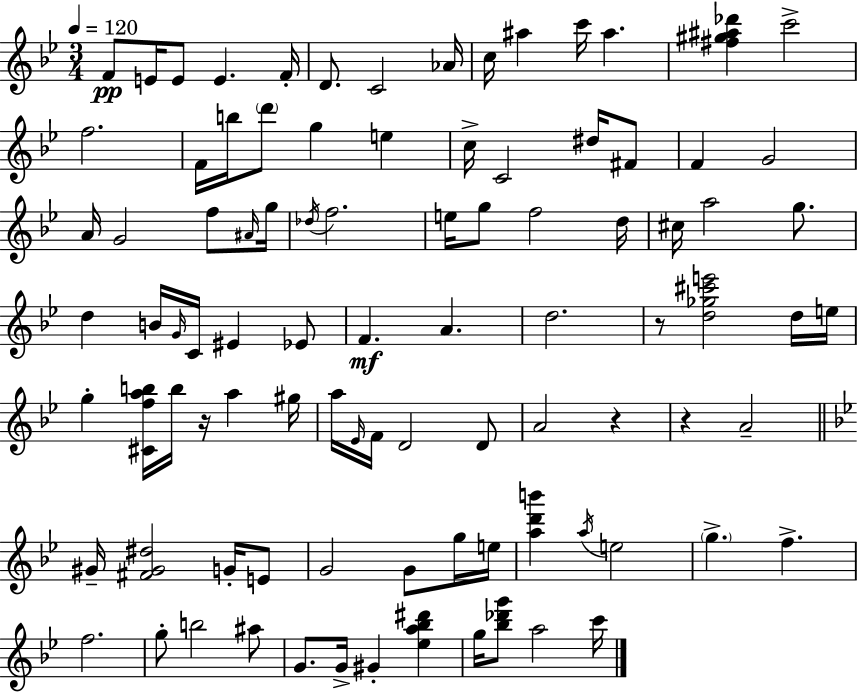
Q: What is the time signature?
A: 3/4